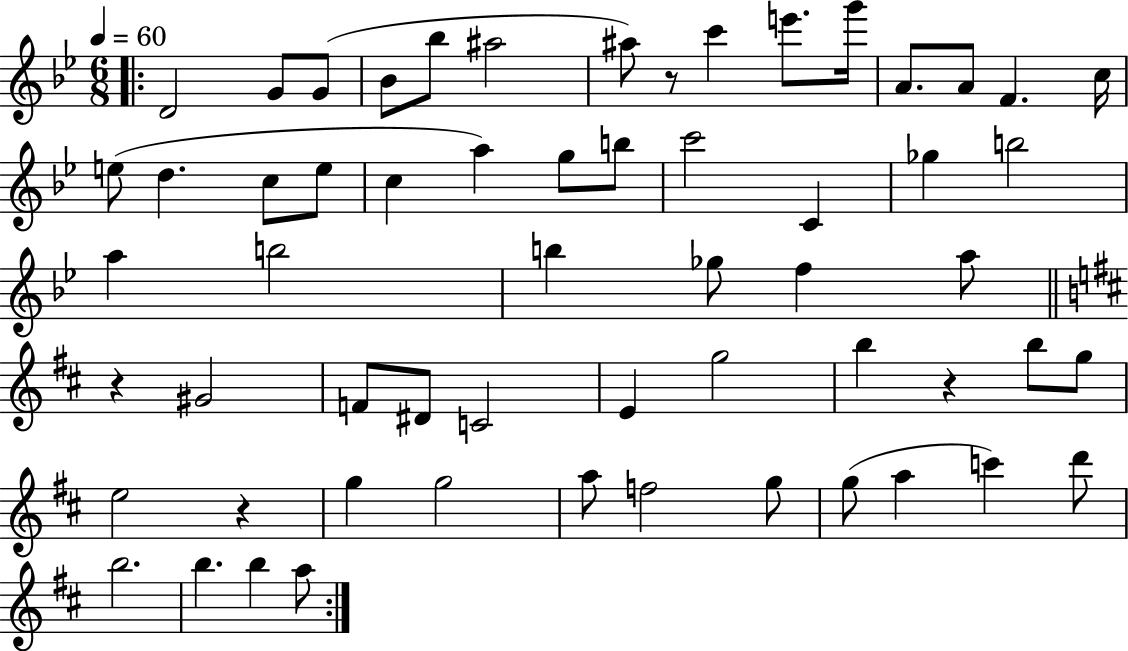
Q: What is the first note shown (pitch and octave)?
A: D4